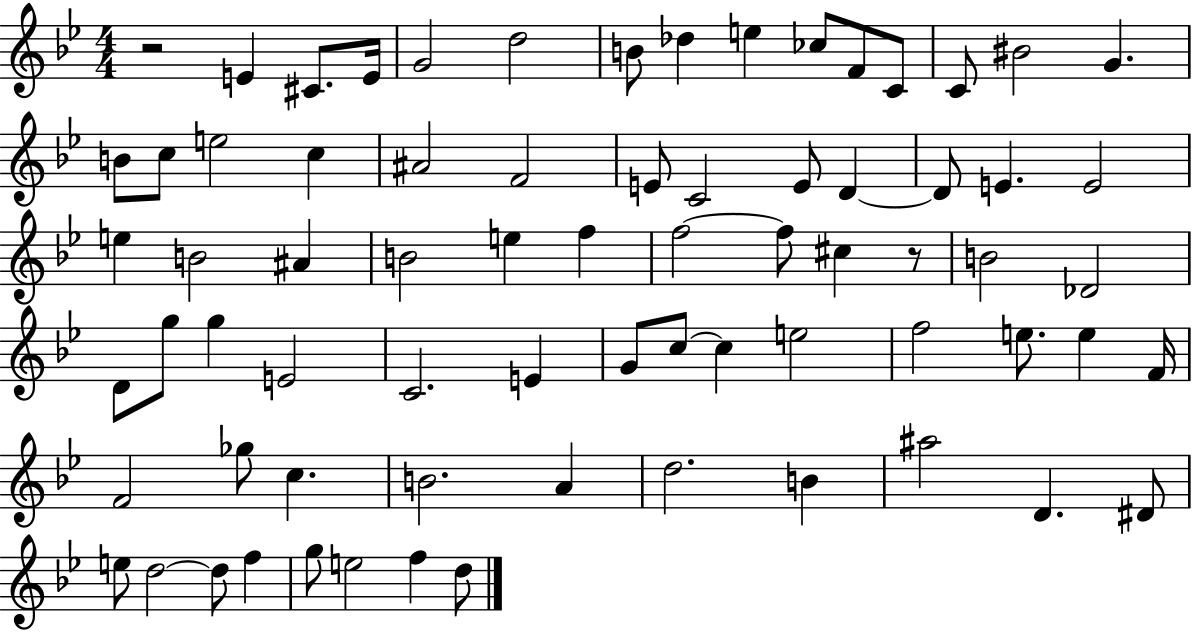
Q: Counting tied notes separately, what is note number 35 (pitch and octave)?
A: F5